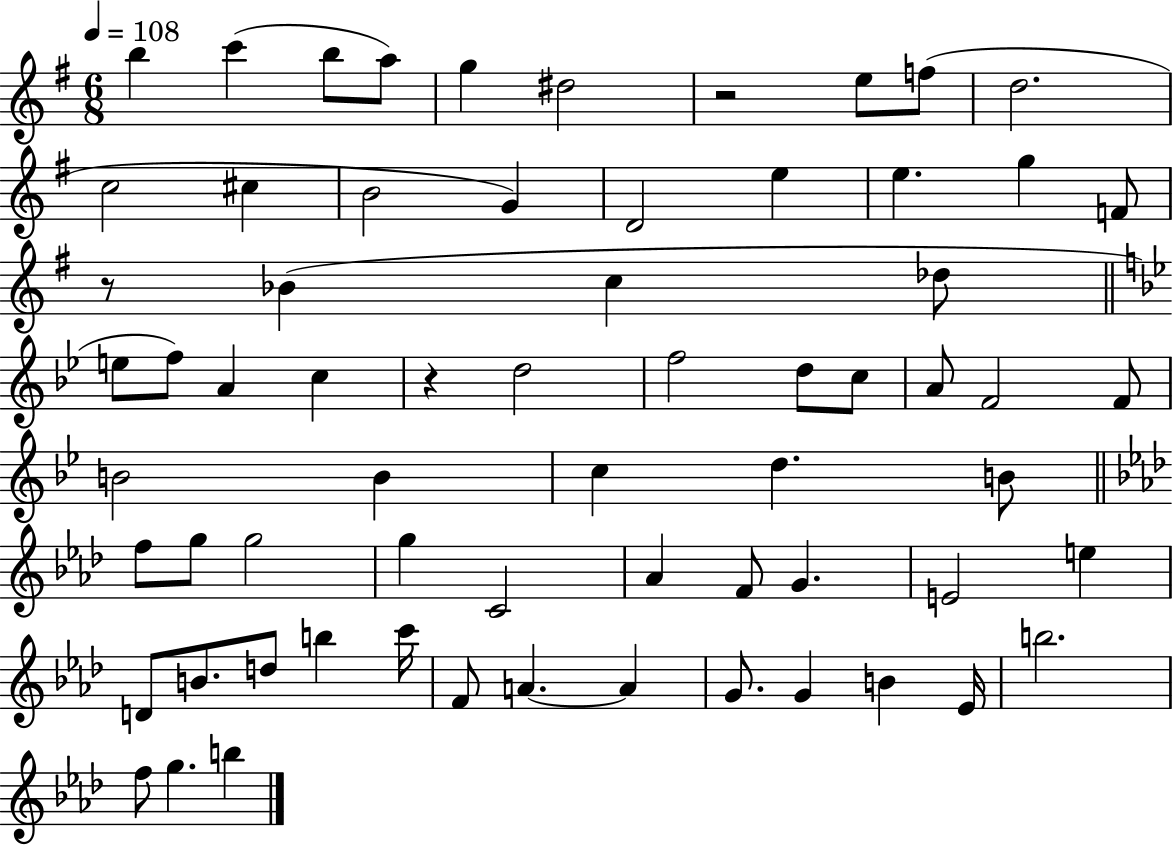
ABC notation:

X:1
T:
M:6/8
L:1/8
Q:1/4=108
K:G
b2 (c'2 b a) | g2 ^d4 | z4 e (=f | d6 |
c4 ^c2 | B4 G2) | D4 e2 | e3 g2 =F |
z (_B2 c2 _d ||
K:Gm
=e f) A2 c2 | z2 d4 | f4 d c | A F4 F |
=B4 =B2 | c2 d3 =B ||
K:Fm
f g g4 | g2 C4 | A2 F G3 | =E4 =e2 |
=D =B3/2 =d =b2 c'/2 | F =A3- =A2 | G3/2 G2 =B2 E/2 | =b6 |
f g3 =b2 |]